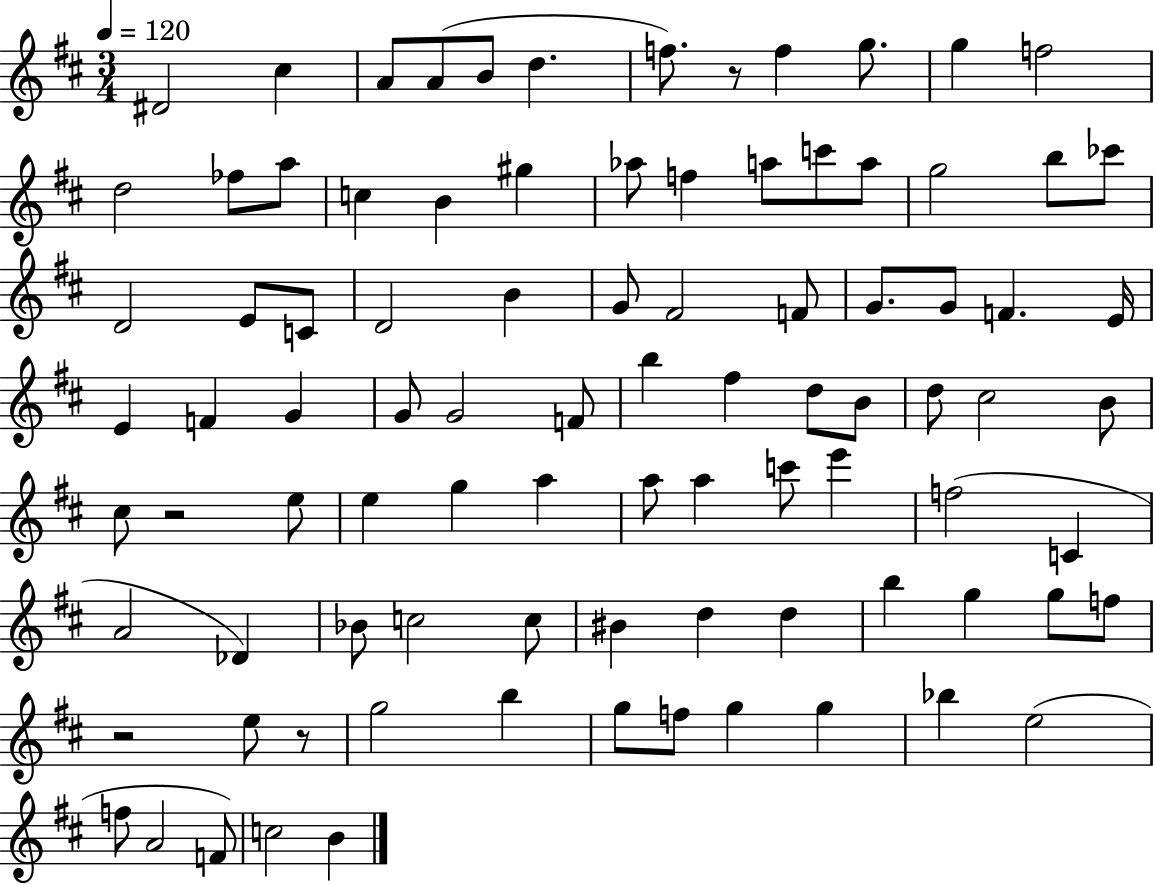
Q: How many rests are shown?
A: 4